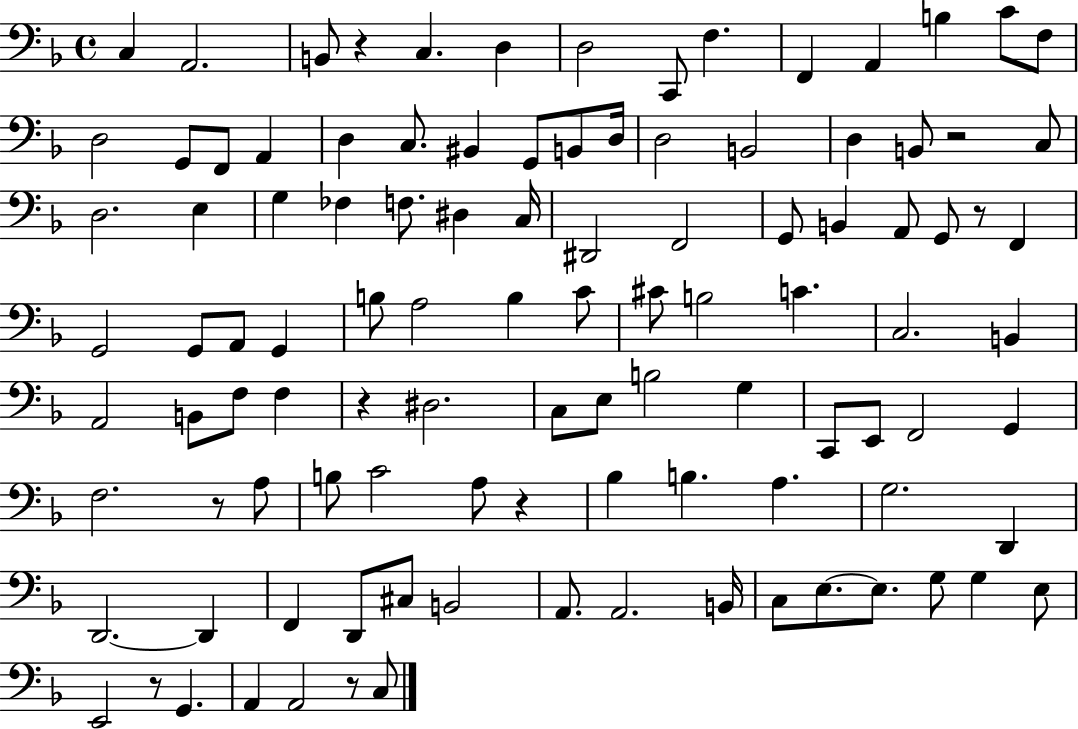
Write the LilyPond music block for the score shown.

{
  \clef bass
  \time 4/4
  \defaultTimeSignature
  \key f \major
  c4 a,2. | b,8 r4 c4. d4 | d2 c,8 f4. | f,4 a,4 b4 c'8 f8 | \break d2 g,8 f,8 a,4 | d4 c8. bis,4 g,8 b,8 d16 | d2 b,2 | d4 b,8 r2 c8 | \break d2. e4 | g4 fes4 f8. dis4 c16 | dis,2 f,2 | g,8 b,4 a,8 g,8 r8 f,4 | \break g,2 g,8 a,8 g,4 | b8 a2 b4 c'8 | cis'8 b2 c'4. | c2. b,4 | \break a,2 b,8 f8 f4 | r4 dis2. | c8 e8 b2 g4 | c,8 e,8 f,2 g,4 | \break f2. r8 a8 | b8 c'2 a8 r4 | bes4 b4. a4. | g2. d,4 | \break d,2.~ d,4 | f,4 d,8 cis8 b,2 | a,8. a,2. b,16 | c8 e8.~ e8. g8 g4 e8 | \break e,2 r8 g,4. | a,4 a,2 r8 c8 | \bar "|."
}